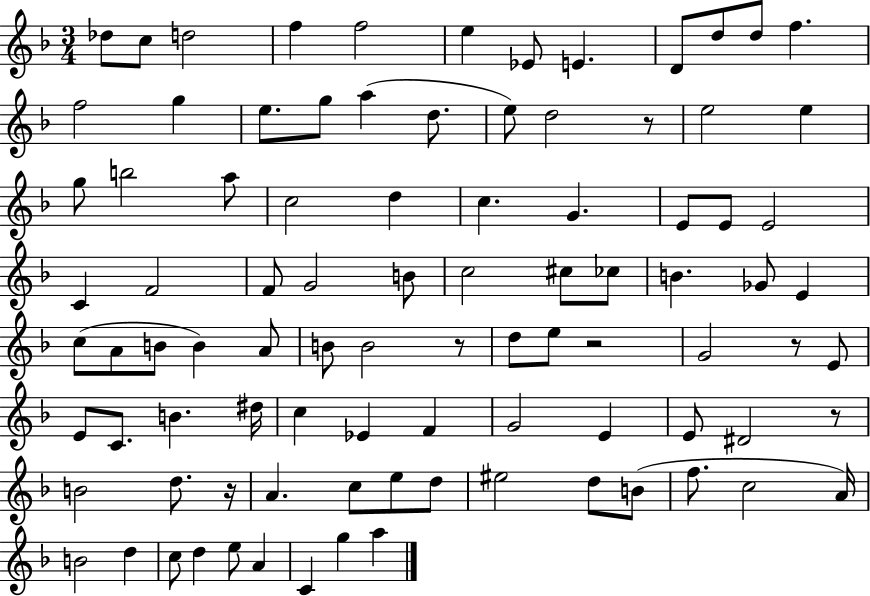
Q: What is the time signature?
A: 3/4